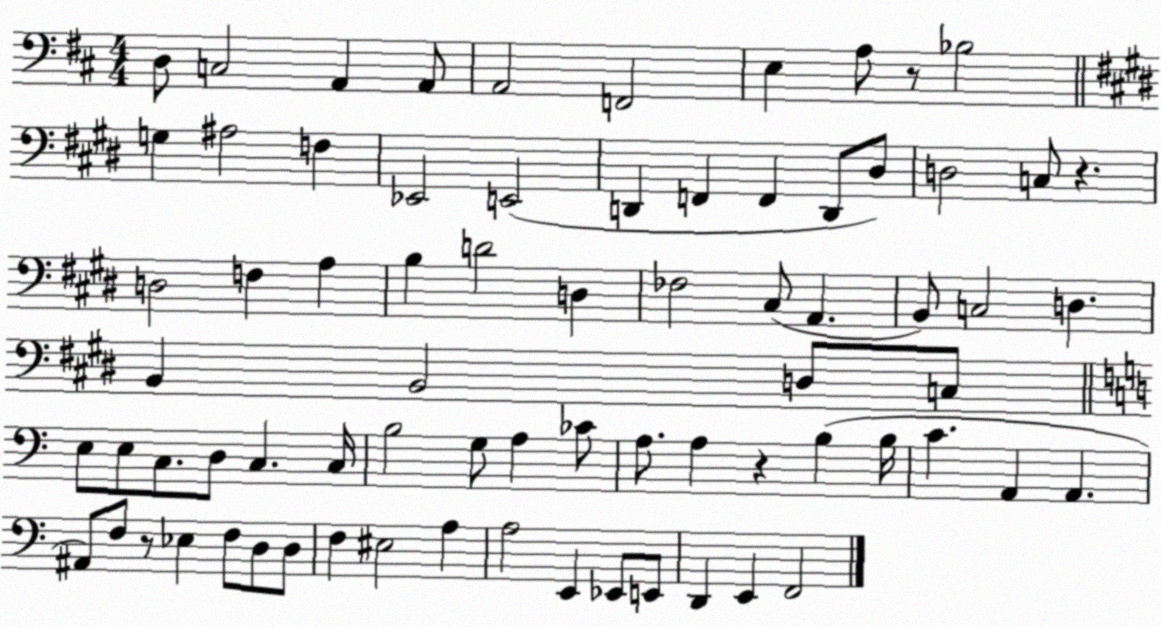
X:1
T:
M:4/4
L:1/8
K:D clef=bass
D, =C,4 A,,2 A,, | A,,4 =F,,4 | E,2 A, z _B,4 ||
K:E clef=bass
=G,2 ^A,4 =F,2 | _E,,4 (=E,,4 | =D,,2 =F,,2 =F,,2 =D,, ^D,) | =D,4 =C, z3 |
=D,4 =F,2 A,2 | B,2 =D4 =D,2 | _F,4 (C, A,,3 | B,,) =C,4 =D,3 |
B,,2 B,,4 =D, =C, ||
K:C clef=bass
E, E, C,3/2 D, C,3 C,/2 | B,4 G, A,2 _C | A,3/2 A,2 z2 (B,2 B,/2 | C3 A,,2 A,,3 |
^A,,) F, z _E,2 F, D, D, | F,2 ^E,4 A,2 | A,4 E,,2 _E,, =E,, | D,,2 E,,2 F,,4 |]